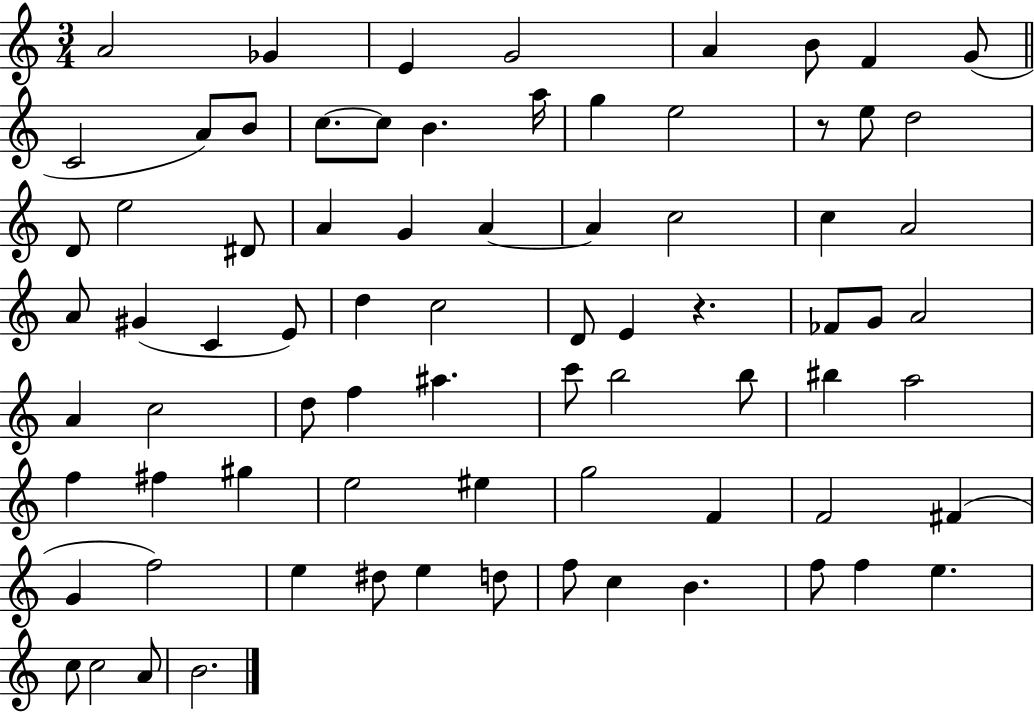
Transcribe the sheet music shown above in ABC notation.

X:1
T:
M:3/4
L:1/8
K:C
A4 _G2 | E2 G4 | A2 B F2 (G ||
K:C
C4 A) B | c3/2- c B3 a/2 | g2 e4 | z e d4 |
D e4 ^D | A2 G2 A2- | A2 c4 | c2 A4 |
A (^G2 C2 E) | d2 c4 | D E2 z3 | _F G A4 |
A2 c4 | d f2 ^a3 | c' b4 b | ^b2 a4 |
f2 ^f2 ^g2 | e4 ^e2 | g4 F2 | F4 (^F2 |
G2 f4) | e2 ^d e2 =d | f c2 B3 | f f2 e3 |
c c4 A | B6 |]